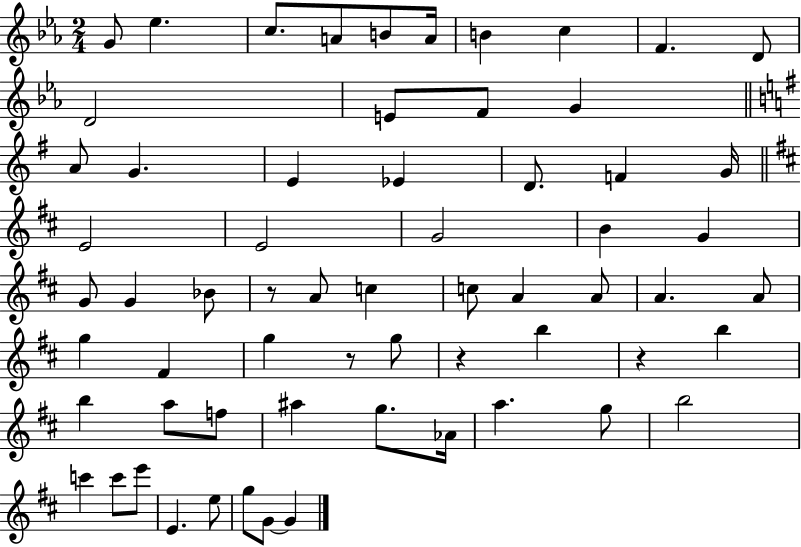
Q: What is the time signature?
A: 2/4